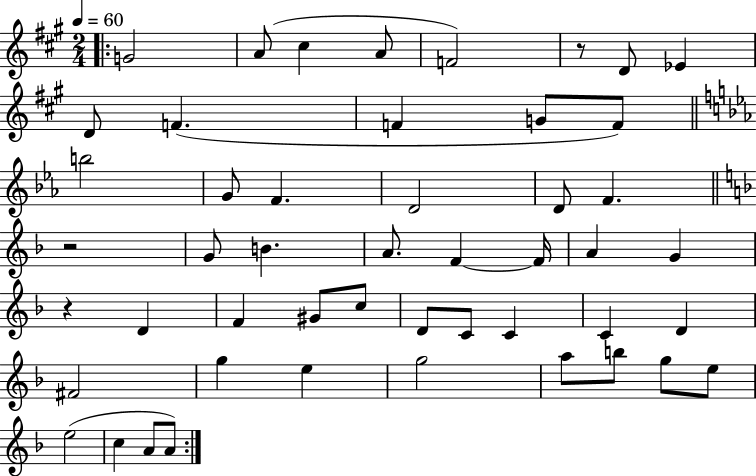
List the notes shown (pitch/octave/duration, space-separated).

G4/h A4/e C#5/q A4/e F4/h R/e D4/e Eb4/q D4/e F4/q. F4/q G4/e F4/e B5/h G4/e F4/q. D4/h D4/e F4/q. R/h G4/e B4/q. A4/e. F4/q F4/s A4/q G4/q R/q D4/q F4/q G#4/e C5/e D4/e C4/e C4/q C4/q D4/q F#4/h G5/q E5/q G5/h A5/e B5/e G5/e E5/e E5/h C5/q A4/e A4/e